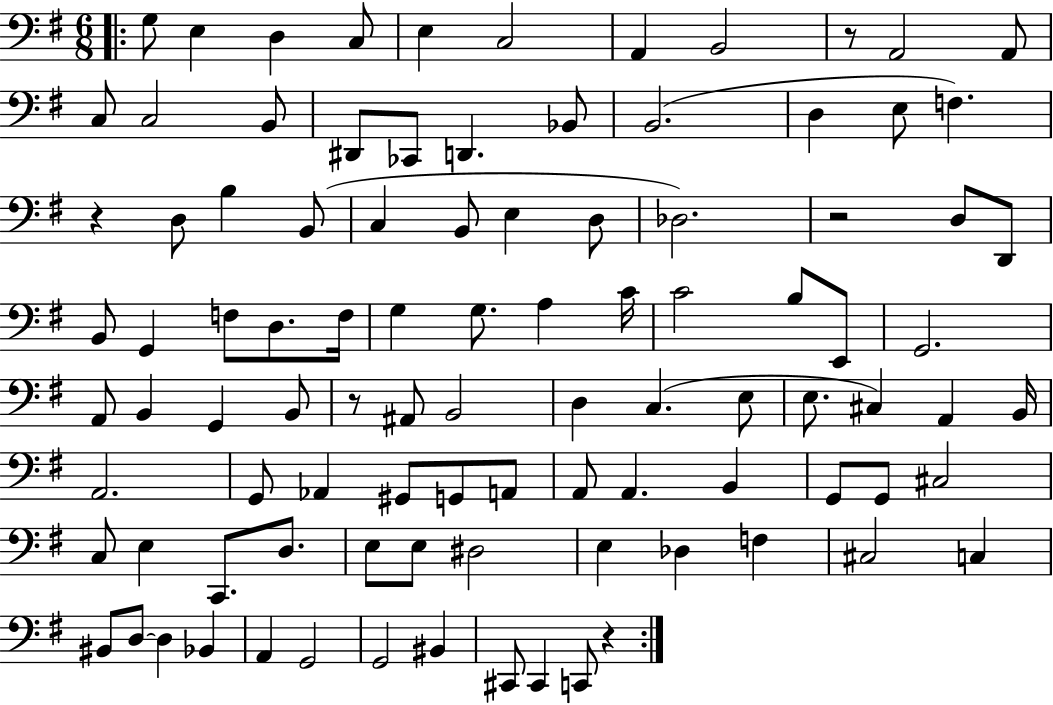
X:1
T:
M:6/8
L:1/8
K:G clef=bass
|: G, E,2 D,2 C, | E,2 C,4 | A,,2 B,,4 | z A,,4 A,, |
C, C,4 B,, | ^D,, _C,, =D,,3 _B,, | (B,,6 | D,2 E, =F,3) |
z2 D, B,2 (B,, | C,2 B,, E,2 D, | _D,6) | z4 D, D,, |
B,, G,,2 =F, D,3/2 =F,/2 | G,2 G,3/2 A,2 C/2 | C4 B, E,, | G,,6 |
A,, B,,2 G,,2 B,, | z ^A,, B,,4 | D,2 (C,3 E, | E,3/2 ^C,2) A,,2 B,,/2 |
A,,6 | G,, _A,,2 ^G,, =G,, =A,, | A,, A,,3 B,,2 | G,, G,, ^C,4 |
C, E,2 C,,3/2 D,3/2 | E, E, ^D,4 | E,2 _D,2 =F,2 | ^C,4 =C,2 |
^B,, D,- D,2 _B,,2 | A,,2 G,,4 | G,,4 ^B,,2 | ^C,, ^C,,2 =C,, z2 :|